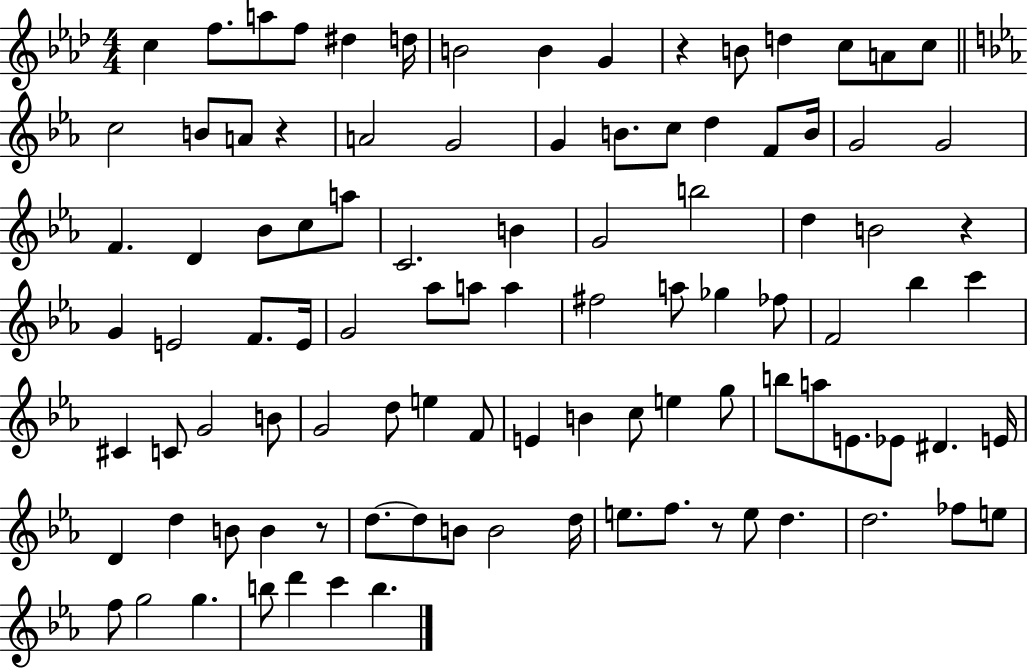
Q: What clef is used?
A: treble